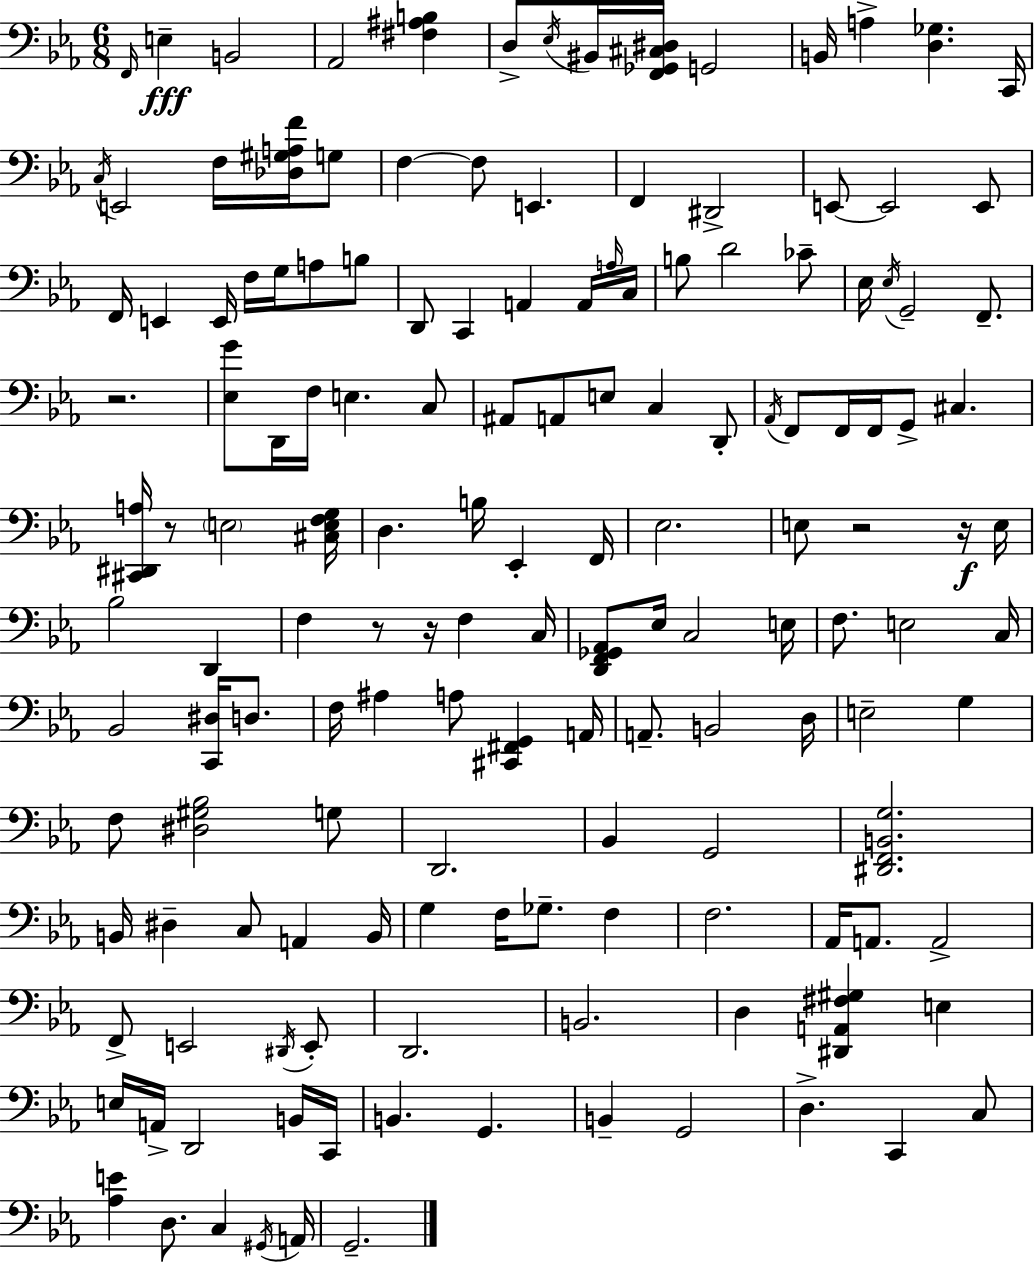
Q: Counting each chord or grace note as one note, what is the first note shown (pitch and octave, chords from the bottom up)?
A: F2